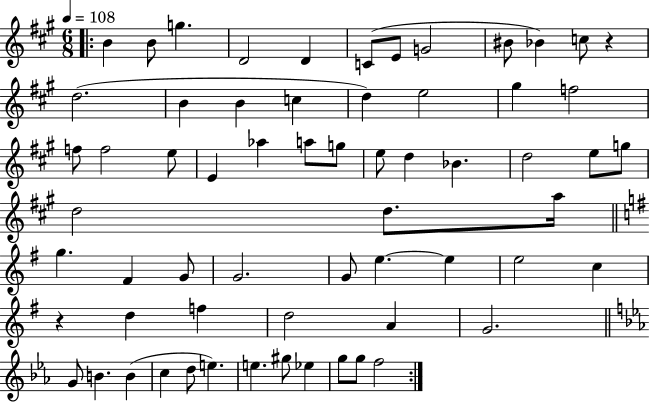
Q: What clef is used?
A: treble